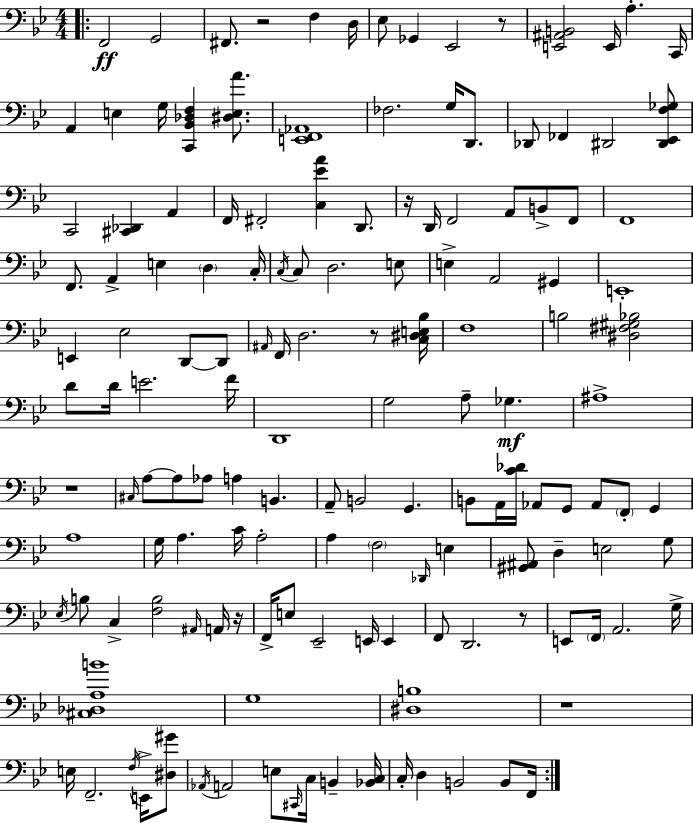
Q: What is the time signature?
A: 4/4